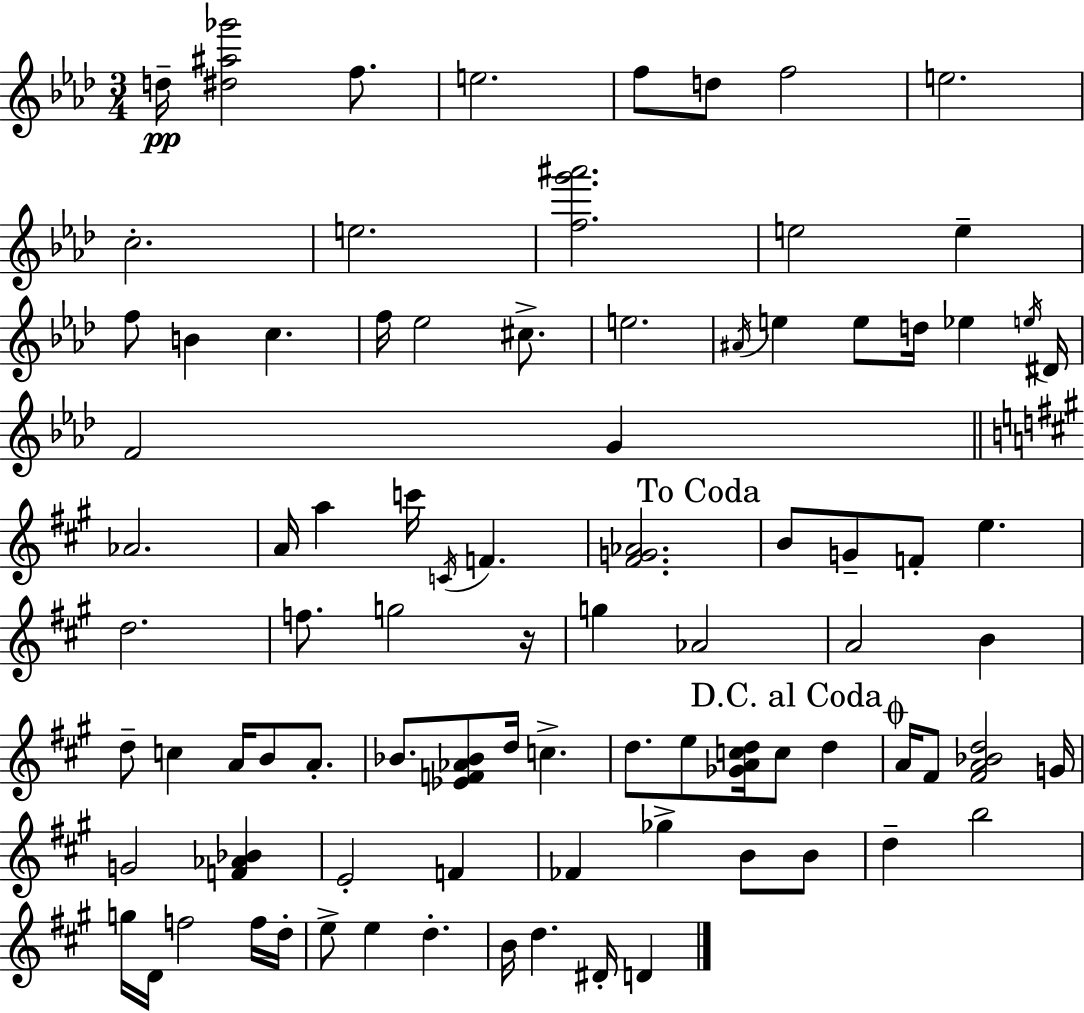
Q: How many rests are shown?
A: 1